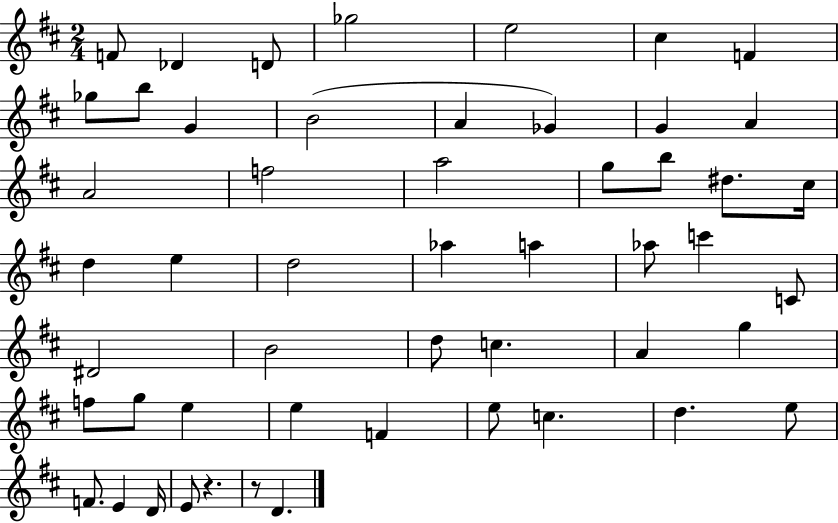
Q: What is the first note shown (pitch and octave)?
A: F4